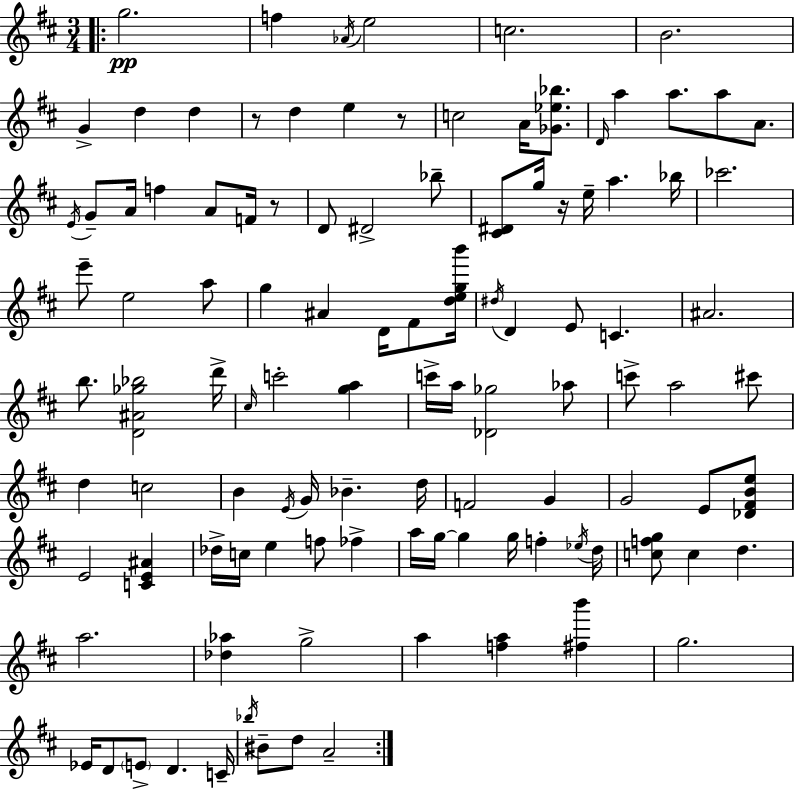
G5/h. F5/q {Ab4/s} E5/h C5/h. B4/h. G4/q D5/q D5/q R/e D5/q E5/q R/e C5/h A4/s [Gb4,Eb5,Bb5]/e. {D4/s} A5/q A5/e. A5/e A4/e. {E4/s} G4/e A4/s F5/q A4/e F4/s R/e D4/e D#4/h Bb5/e [C#4,D#4]/e G5/s R/s E5/s A5/q. Bb5/s Cb6/h. E6/e E5/h A5/e G5/q A#4/q D4/s F#4/e [D5,E5,G5,B6]/s {D#5/s} D4/q E4/e C4/q. A#4/h. B5/e. [D4,A#4,Gb5,Bb5]/h D6/s {C#5/s} C6/h [G5,A5]/q C6/s A5/s [Db4,Gb5]/h Ab5/e C6/e A5/h C#6/e D5/q C5/h B4/q {E4/s} G4/s Bb4/q. D5/s F4/h G4/q G4/h E4/e [Db4,F#4,B4,E5]/e E4/h [C4,E4,A#4]/q Db5/s C5/s E5/q F5/e Fb5/q A5/s G5/s G5/q G5/s F5/q {Eb5/s} D5/s [C5,F5,G5]/e C5/q D5/q. A5/h. [Db5,Ab5]/q G5/h A5/q [F5,A5]/q [F#5,B6]/q G5/h. Eb4/s D4/e E4/e D4/q. C4/s {Bb5/s} B#4/e D5/e A4/h